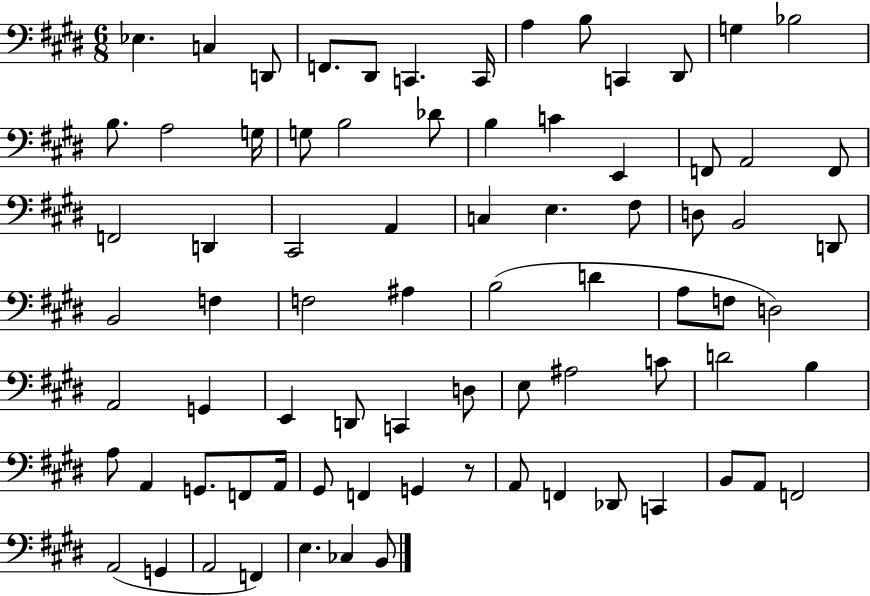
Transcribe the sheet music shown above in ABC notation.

X:1
T:
M:6/8
L:1/8
K:E clef=bass
_E,3 =C,2 =D,, | =F,,3/2 D,, =C,,3 =C,,/2 | A,2 B, =C,,2 D,, | =G,2 _B,4 |
B,3/2 A,4 =G,/2 | =G, B,4 _D | B,2 =C2 E,,2 | =F,, A,,4 =F,, |
=F,,4 =D,,2 | C,,4 A,,2 | =C,2 E,3 F, | =D, B,,4 =D,, |
B,,4 =F,2 | =F,4 ^A,2 | (B,4 =D2 | A, =F, =D,4) |
A,,4 =G,,2 | E,,2 =D,, =C,,2 =D, | E, ^A,4 =C | =D4 B,2 |
A, A,,2 =G,,3/2 =F,, A,,/2 | G,, =F,,2 =G,,2 z | A,, =F,,2 _D,, =C,,2 | B,, A,, =F,,4 |
(A,,4 =G,,2 | A,,4 =F,,2) | E,3 _C,2 B,, |]